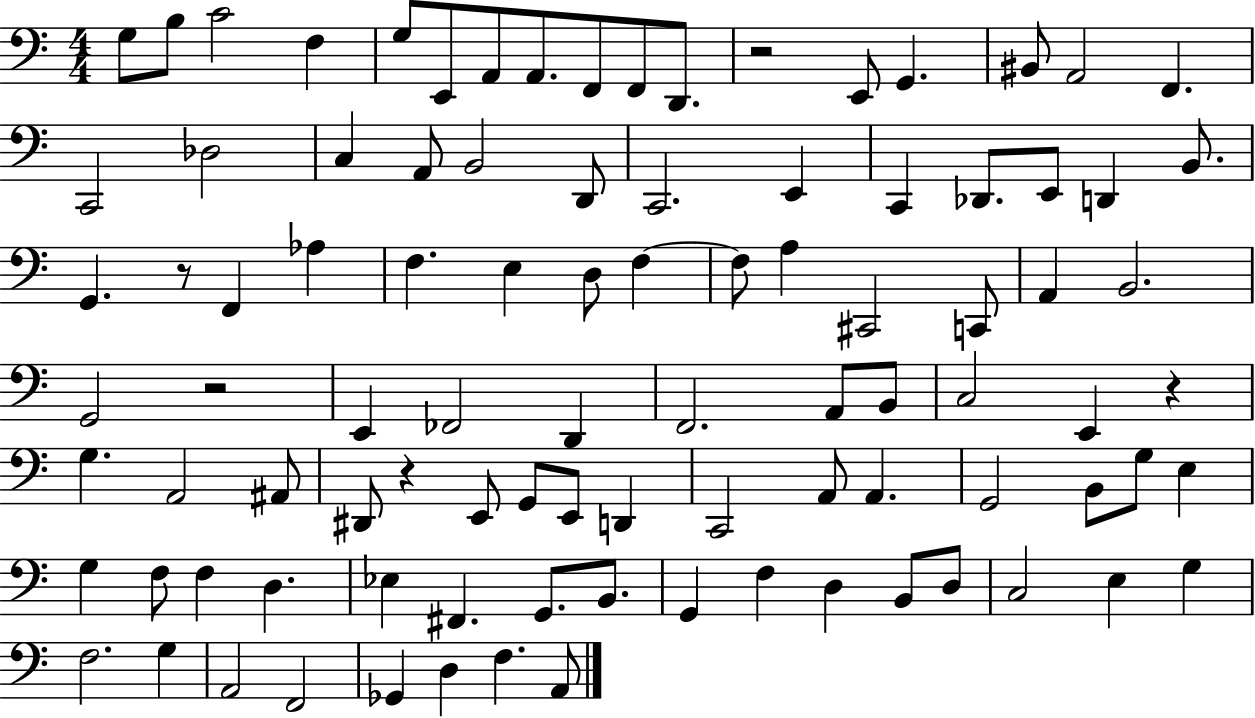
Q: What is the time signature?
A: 4/4